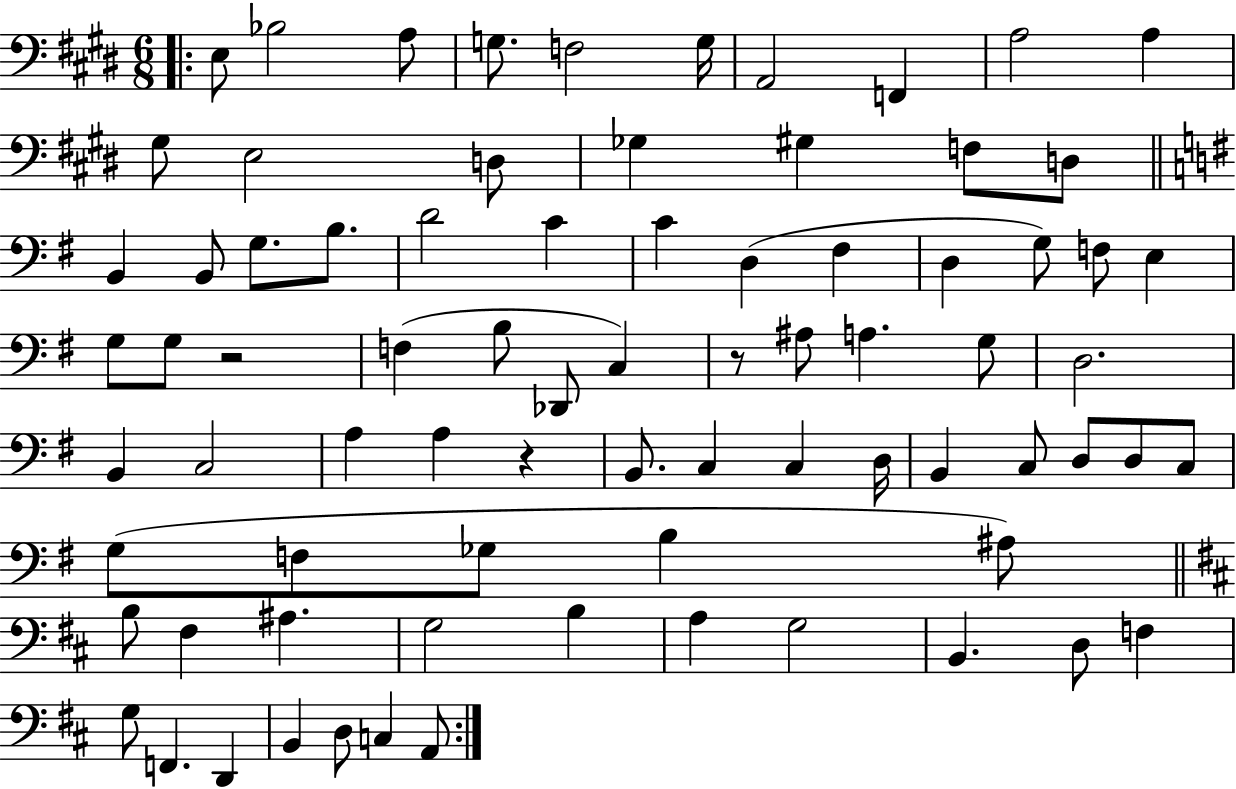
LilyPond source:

{
  \clef bass
  \numericTimeSignature
  \time 6/8
  \key e \major
  \repeat volta 2 { \bar ".|:" e8 bes2 a8 | g8. f2 g16 | a,2 f,4 | a2 a4 | \break gis8 e2 d8 | ges4 gis4 f8 d8 | \bar "||" \break \key e \minor b,4 b,8 g8. b8. | d'2 c'4 | c'4 d4( fis4 | d4 g8) f8 e4 | \break g8 g8 r2 | f4( b8 des,8 c4) | r8 ais8 a4. g8 | d2. | \break b,4 c2 | a4 a4 r4 | b,8. c4 c4 d16 | b,4 c8 d8 d8 c8 | \break g8( f8 ges8 b4 ais8) | \bar "||" \break \key d \major b8 fis4 ais4. | g2 b4 | a4 g2 | b,4. d8 f4 | \break g8 f,4. d,4 | b,4 d8 c4 a,8 | }
}